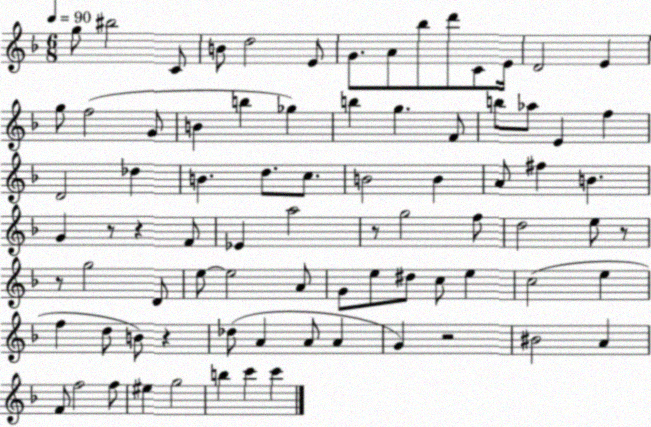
X:1
T:
M:6/8
L:1/8
Q:1/4=90
K:F
g ^b4 C | =B d4 E | G3/2 A b d' C E/2 | D4 E2 |
g (f4 G | =B2 =b2 _g2) | =b2 g3 F | =b _a E2 f2 |
D4 _d2 | =B3 d3/2 c3/2 | =B4 =B2 | A ^f2 =B3 |
G2 z z2 F | _E2 a4 | z g4 f | d4 e z |
z g4 D | e- e4 A | G e ^d c e2 | (c4 e2 |
f2 d =B) z2 | (_d A2 A A2 | G2) z4 | ^B4 A2 |
F f4 f | ^e2 g4 | =b2 c'2 c'2 |]